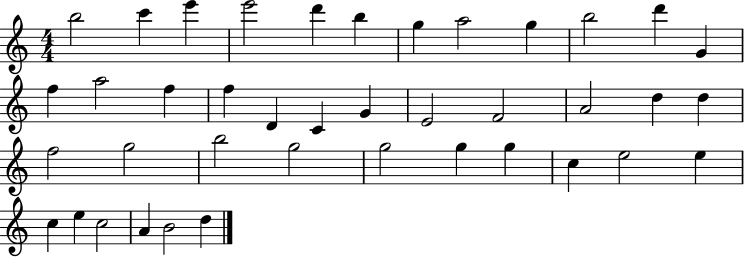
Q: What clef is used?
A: treble